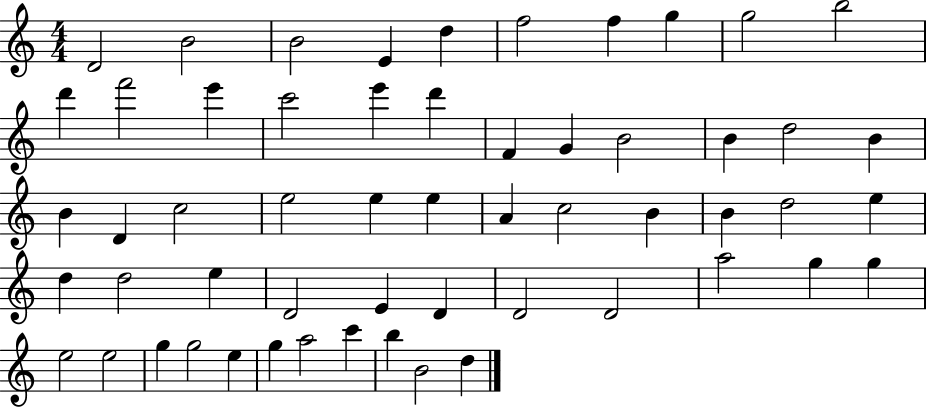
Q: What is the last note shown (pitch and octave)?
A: D5